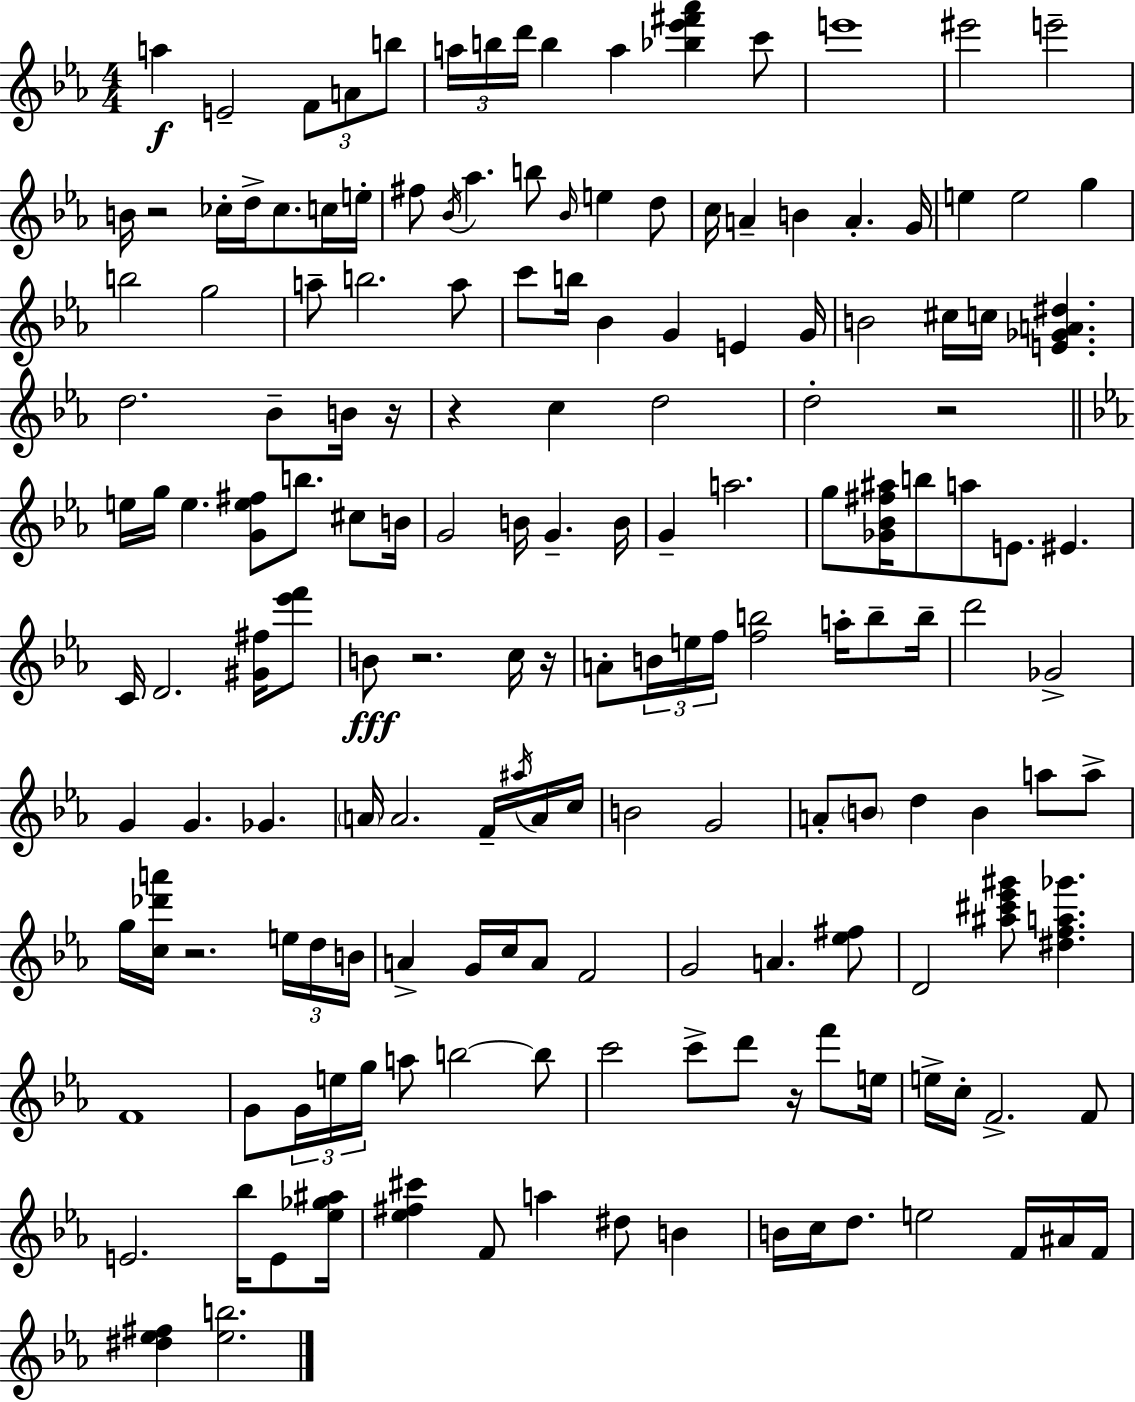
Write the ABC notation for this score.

X:1
T:
M:4/4
L:1/8
K:Cm
!f!=a2 !tenuto!=E4 (3F =A =b | (3=a/2 =b/2 d'/2 =b2 =a2 [_be'^f'_a']2 c' | =e'8 | ^e'4 !tenuto!=e'4 |
=B/2 z4 ._c/2 !accent!d/2 _c3/2 =c/2 .=e/2 | ^f {/B/2} a3 =b {_B/2} =e2 d | c/2 !tenuto!=A2 =B2 .=A3 G/2 | =e2 =e4 g2 |
=b4 g4 | !tenuto!=a =b6 =a | c' =b/2 _B2 G2 =E2 G/2 | =B4 ^c/2 =c/2 [=E_G=A^d]3 |
d6 !tenuto!B =B/2 z/2 | z2 c2 d4 | .d4 z4 ||
K:Eb
=e/2 g/2 =e3 [G=e^f] =b3/2 ^c =B/2 | G4 =B/2 !tenuto!G3 =B/2 | !tenuto!G2 =a6 | g [_GB^f^a]/2 =b =a =E3/2 ^E3 |
C/2 D6 [^G^f]/2 [e'=f'] | !fff!=B z6 c/2 z/2 | .=A (3=B/2 =e/2 f/2 [f=b]4 .=a/2 !tenuto!=b !tenuto!=b/2 | d'4 !accent!_G4 |
G2 G3 _G3 | =A/2 =A6 !tenuto!F/2 {/^a/2} =A/2 c/2 | =B4 G4 | .=A =B d2 =B2 =a !accent!=a |
g/2 [c_d'=a']/2 z6 (3=e/2 =d/2 =B/2 | !accent!=A2 G/2 c/2 =A F4 | G4 =A3 [e^f] | D4 [^a^c'e'^g'] [^df=a_g']3 |
F8 | G (3G/2 =e/2 g/2 =a =b4- =b | c'4 !accent!c' d' z/2 f' =e/2 | !accent!=e/2 .c/2 !accent!F6 F |
=E6 b/2 =E [_e_g^a]/2 | [e^f^c']2 =F =a2 ^d =B2 | =B/2 c/2 d3/2 =e4 F/2 ^A/2 F/2 | [^de^f]2 [e=b]6 |]